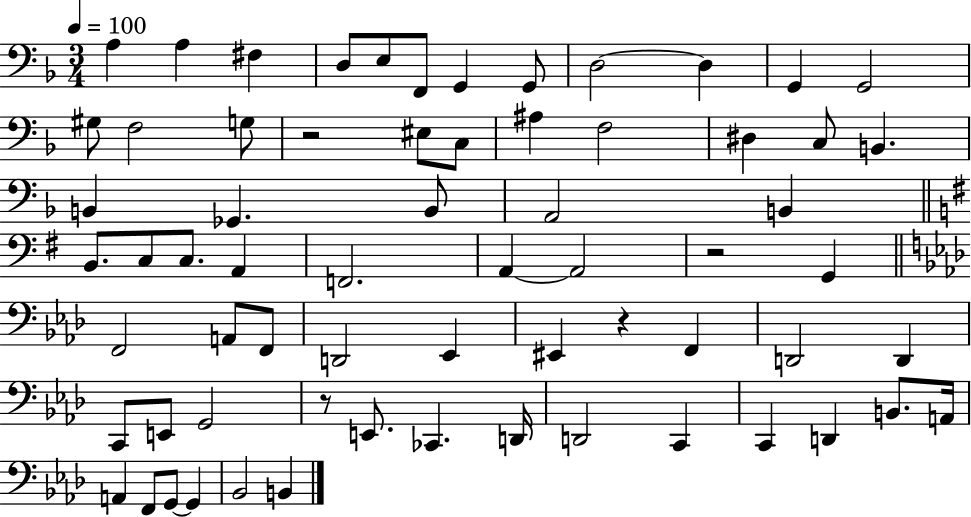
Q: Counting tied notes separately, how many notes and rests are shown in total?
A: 66